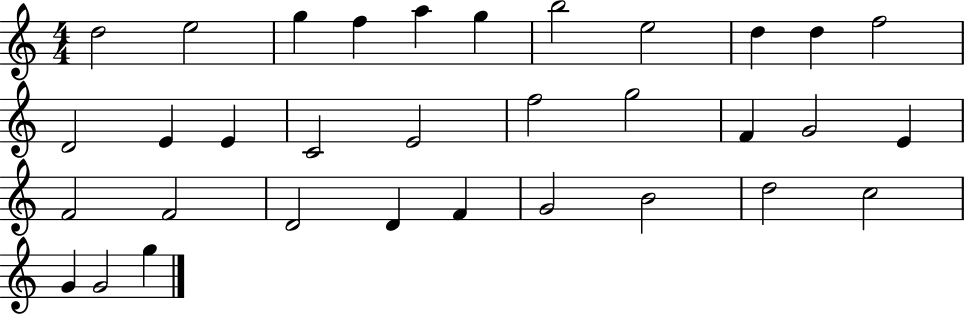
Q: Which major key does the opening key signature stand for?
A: C major